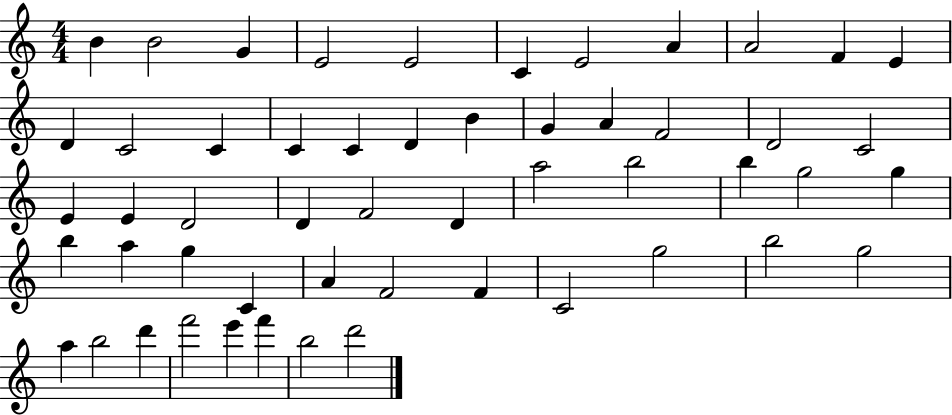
{
  \clef treble
  \numericTimeSignature
  \time 4/4
  \key c \major
  b'4 b'2 g'4 | e'2 e'2 | c'4 e'2 a'4 | a'2 f'4 e'4 | \break d'4 c'2 c'4 | c'4 c'4 d'4 b'4 | g'4 a'4 f'2 | d'2 c'2 | \break e'4 e'4 d'2 | d'4 f'2 d'4 | a''2 b''2 | b''4 g''2 g''4 | \break b''4 a''4 g''4 c'4 | a'4 f'2 f'4 | c'2 g''2 | b''2 g''2 | \break a''4 b''2 d'''4 | f'''2 e'''4 f'''4 | b''2 d'''2 | \bar "|."
}